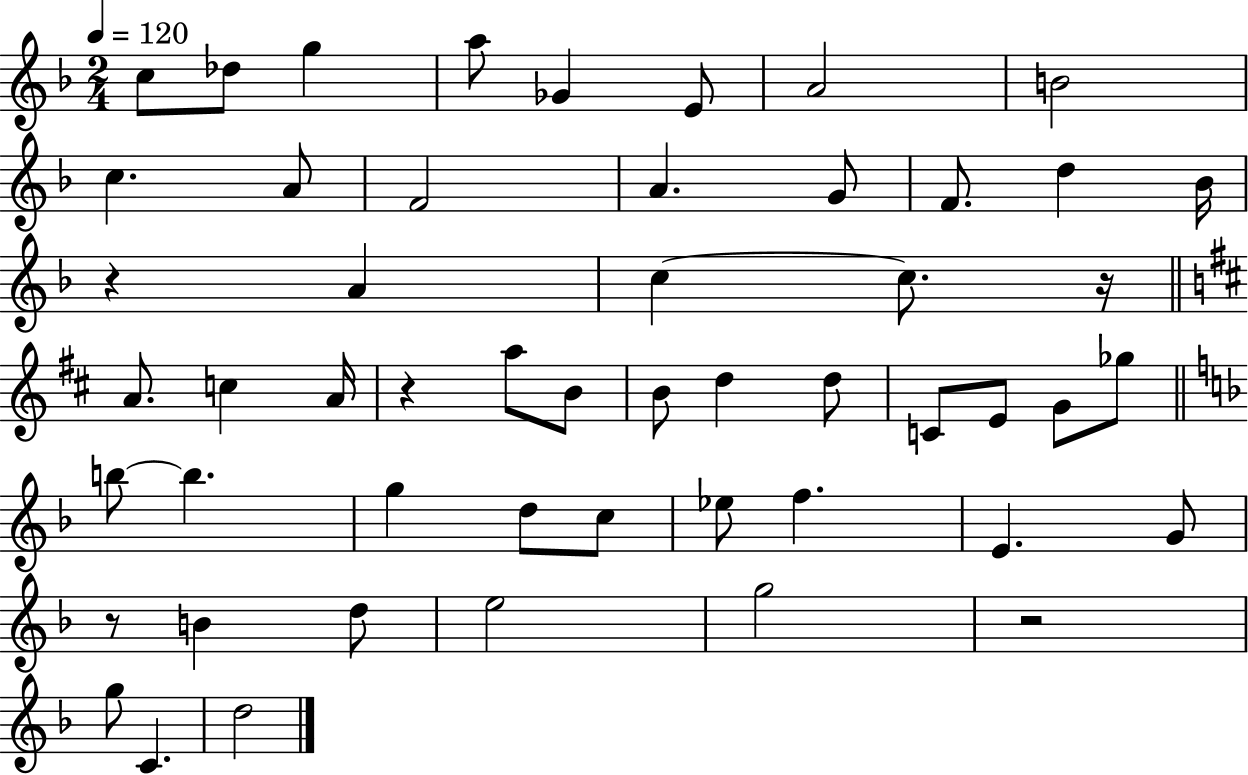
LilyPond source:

{
  \clef treble
  \numericTimeSignature
  \time 2/4
  \key f \major
  \tempo 4 = 120
  c''8 des''8 g''4 | a''8 ges'4 e'8 | a'2 | b'2 | \break c''4. a'8 | f'2 | a'4. g'8 | f'8. d''4 bes'16 | \break r4 a'4 | c''4~ c''8. r16 | \bar "||" \break \key d \major a'8. c''4 a'16 | r4 a''8 b'8 | b'8 d''4 d''8 | c'8 e'8 g'8 ges''8 | \break \bar "||" \break \key f \major b''8~ b''4. | g''4 d''8 c''8 | ees''8 f''4. | e'4. g'8 | \break r8 b'4 d''8 | e''2 | g''2 | r2 | \break g''8 c'4. | d''2 | \bar "|."
}